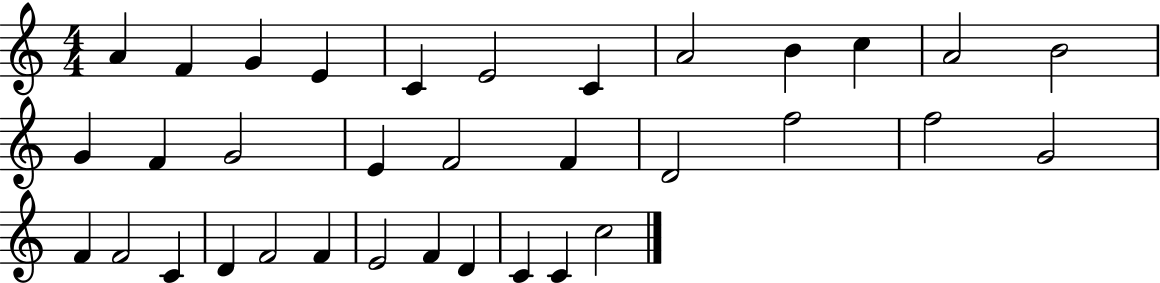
A4/q F4/q G4/q E4/q C4/q E4/h C4/q A4/h B4/q C5/q A4/h B4/h G4/q F4/q G4/h E4/q F4/h F4/q D4/h F5/h F5/h G4/h F4/q F4/h C4/q D4/q F4/h F4/q E4/h F4/q D4/q C4/q C4/q C5/h